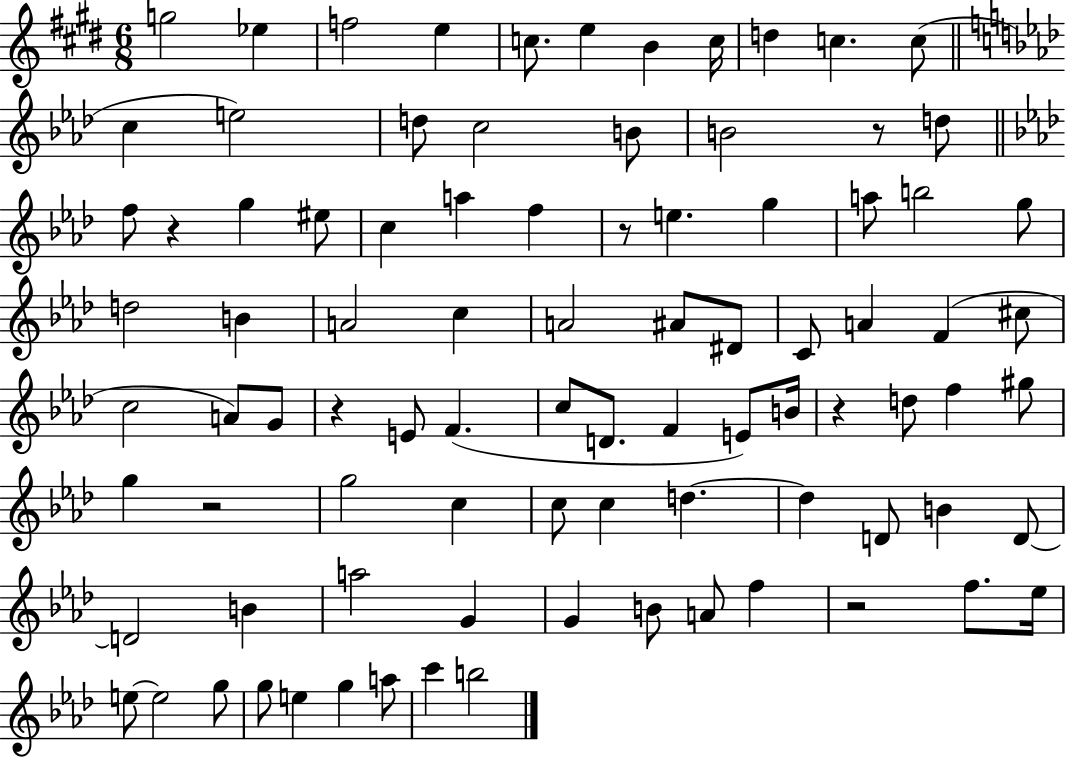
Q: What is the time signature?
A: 6/8